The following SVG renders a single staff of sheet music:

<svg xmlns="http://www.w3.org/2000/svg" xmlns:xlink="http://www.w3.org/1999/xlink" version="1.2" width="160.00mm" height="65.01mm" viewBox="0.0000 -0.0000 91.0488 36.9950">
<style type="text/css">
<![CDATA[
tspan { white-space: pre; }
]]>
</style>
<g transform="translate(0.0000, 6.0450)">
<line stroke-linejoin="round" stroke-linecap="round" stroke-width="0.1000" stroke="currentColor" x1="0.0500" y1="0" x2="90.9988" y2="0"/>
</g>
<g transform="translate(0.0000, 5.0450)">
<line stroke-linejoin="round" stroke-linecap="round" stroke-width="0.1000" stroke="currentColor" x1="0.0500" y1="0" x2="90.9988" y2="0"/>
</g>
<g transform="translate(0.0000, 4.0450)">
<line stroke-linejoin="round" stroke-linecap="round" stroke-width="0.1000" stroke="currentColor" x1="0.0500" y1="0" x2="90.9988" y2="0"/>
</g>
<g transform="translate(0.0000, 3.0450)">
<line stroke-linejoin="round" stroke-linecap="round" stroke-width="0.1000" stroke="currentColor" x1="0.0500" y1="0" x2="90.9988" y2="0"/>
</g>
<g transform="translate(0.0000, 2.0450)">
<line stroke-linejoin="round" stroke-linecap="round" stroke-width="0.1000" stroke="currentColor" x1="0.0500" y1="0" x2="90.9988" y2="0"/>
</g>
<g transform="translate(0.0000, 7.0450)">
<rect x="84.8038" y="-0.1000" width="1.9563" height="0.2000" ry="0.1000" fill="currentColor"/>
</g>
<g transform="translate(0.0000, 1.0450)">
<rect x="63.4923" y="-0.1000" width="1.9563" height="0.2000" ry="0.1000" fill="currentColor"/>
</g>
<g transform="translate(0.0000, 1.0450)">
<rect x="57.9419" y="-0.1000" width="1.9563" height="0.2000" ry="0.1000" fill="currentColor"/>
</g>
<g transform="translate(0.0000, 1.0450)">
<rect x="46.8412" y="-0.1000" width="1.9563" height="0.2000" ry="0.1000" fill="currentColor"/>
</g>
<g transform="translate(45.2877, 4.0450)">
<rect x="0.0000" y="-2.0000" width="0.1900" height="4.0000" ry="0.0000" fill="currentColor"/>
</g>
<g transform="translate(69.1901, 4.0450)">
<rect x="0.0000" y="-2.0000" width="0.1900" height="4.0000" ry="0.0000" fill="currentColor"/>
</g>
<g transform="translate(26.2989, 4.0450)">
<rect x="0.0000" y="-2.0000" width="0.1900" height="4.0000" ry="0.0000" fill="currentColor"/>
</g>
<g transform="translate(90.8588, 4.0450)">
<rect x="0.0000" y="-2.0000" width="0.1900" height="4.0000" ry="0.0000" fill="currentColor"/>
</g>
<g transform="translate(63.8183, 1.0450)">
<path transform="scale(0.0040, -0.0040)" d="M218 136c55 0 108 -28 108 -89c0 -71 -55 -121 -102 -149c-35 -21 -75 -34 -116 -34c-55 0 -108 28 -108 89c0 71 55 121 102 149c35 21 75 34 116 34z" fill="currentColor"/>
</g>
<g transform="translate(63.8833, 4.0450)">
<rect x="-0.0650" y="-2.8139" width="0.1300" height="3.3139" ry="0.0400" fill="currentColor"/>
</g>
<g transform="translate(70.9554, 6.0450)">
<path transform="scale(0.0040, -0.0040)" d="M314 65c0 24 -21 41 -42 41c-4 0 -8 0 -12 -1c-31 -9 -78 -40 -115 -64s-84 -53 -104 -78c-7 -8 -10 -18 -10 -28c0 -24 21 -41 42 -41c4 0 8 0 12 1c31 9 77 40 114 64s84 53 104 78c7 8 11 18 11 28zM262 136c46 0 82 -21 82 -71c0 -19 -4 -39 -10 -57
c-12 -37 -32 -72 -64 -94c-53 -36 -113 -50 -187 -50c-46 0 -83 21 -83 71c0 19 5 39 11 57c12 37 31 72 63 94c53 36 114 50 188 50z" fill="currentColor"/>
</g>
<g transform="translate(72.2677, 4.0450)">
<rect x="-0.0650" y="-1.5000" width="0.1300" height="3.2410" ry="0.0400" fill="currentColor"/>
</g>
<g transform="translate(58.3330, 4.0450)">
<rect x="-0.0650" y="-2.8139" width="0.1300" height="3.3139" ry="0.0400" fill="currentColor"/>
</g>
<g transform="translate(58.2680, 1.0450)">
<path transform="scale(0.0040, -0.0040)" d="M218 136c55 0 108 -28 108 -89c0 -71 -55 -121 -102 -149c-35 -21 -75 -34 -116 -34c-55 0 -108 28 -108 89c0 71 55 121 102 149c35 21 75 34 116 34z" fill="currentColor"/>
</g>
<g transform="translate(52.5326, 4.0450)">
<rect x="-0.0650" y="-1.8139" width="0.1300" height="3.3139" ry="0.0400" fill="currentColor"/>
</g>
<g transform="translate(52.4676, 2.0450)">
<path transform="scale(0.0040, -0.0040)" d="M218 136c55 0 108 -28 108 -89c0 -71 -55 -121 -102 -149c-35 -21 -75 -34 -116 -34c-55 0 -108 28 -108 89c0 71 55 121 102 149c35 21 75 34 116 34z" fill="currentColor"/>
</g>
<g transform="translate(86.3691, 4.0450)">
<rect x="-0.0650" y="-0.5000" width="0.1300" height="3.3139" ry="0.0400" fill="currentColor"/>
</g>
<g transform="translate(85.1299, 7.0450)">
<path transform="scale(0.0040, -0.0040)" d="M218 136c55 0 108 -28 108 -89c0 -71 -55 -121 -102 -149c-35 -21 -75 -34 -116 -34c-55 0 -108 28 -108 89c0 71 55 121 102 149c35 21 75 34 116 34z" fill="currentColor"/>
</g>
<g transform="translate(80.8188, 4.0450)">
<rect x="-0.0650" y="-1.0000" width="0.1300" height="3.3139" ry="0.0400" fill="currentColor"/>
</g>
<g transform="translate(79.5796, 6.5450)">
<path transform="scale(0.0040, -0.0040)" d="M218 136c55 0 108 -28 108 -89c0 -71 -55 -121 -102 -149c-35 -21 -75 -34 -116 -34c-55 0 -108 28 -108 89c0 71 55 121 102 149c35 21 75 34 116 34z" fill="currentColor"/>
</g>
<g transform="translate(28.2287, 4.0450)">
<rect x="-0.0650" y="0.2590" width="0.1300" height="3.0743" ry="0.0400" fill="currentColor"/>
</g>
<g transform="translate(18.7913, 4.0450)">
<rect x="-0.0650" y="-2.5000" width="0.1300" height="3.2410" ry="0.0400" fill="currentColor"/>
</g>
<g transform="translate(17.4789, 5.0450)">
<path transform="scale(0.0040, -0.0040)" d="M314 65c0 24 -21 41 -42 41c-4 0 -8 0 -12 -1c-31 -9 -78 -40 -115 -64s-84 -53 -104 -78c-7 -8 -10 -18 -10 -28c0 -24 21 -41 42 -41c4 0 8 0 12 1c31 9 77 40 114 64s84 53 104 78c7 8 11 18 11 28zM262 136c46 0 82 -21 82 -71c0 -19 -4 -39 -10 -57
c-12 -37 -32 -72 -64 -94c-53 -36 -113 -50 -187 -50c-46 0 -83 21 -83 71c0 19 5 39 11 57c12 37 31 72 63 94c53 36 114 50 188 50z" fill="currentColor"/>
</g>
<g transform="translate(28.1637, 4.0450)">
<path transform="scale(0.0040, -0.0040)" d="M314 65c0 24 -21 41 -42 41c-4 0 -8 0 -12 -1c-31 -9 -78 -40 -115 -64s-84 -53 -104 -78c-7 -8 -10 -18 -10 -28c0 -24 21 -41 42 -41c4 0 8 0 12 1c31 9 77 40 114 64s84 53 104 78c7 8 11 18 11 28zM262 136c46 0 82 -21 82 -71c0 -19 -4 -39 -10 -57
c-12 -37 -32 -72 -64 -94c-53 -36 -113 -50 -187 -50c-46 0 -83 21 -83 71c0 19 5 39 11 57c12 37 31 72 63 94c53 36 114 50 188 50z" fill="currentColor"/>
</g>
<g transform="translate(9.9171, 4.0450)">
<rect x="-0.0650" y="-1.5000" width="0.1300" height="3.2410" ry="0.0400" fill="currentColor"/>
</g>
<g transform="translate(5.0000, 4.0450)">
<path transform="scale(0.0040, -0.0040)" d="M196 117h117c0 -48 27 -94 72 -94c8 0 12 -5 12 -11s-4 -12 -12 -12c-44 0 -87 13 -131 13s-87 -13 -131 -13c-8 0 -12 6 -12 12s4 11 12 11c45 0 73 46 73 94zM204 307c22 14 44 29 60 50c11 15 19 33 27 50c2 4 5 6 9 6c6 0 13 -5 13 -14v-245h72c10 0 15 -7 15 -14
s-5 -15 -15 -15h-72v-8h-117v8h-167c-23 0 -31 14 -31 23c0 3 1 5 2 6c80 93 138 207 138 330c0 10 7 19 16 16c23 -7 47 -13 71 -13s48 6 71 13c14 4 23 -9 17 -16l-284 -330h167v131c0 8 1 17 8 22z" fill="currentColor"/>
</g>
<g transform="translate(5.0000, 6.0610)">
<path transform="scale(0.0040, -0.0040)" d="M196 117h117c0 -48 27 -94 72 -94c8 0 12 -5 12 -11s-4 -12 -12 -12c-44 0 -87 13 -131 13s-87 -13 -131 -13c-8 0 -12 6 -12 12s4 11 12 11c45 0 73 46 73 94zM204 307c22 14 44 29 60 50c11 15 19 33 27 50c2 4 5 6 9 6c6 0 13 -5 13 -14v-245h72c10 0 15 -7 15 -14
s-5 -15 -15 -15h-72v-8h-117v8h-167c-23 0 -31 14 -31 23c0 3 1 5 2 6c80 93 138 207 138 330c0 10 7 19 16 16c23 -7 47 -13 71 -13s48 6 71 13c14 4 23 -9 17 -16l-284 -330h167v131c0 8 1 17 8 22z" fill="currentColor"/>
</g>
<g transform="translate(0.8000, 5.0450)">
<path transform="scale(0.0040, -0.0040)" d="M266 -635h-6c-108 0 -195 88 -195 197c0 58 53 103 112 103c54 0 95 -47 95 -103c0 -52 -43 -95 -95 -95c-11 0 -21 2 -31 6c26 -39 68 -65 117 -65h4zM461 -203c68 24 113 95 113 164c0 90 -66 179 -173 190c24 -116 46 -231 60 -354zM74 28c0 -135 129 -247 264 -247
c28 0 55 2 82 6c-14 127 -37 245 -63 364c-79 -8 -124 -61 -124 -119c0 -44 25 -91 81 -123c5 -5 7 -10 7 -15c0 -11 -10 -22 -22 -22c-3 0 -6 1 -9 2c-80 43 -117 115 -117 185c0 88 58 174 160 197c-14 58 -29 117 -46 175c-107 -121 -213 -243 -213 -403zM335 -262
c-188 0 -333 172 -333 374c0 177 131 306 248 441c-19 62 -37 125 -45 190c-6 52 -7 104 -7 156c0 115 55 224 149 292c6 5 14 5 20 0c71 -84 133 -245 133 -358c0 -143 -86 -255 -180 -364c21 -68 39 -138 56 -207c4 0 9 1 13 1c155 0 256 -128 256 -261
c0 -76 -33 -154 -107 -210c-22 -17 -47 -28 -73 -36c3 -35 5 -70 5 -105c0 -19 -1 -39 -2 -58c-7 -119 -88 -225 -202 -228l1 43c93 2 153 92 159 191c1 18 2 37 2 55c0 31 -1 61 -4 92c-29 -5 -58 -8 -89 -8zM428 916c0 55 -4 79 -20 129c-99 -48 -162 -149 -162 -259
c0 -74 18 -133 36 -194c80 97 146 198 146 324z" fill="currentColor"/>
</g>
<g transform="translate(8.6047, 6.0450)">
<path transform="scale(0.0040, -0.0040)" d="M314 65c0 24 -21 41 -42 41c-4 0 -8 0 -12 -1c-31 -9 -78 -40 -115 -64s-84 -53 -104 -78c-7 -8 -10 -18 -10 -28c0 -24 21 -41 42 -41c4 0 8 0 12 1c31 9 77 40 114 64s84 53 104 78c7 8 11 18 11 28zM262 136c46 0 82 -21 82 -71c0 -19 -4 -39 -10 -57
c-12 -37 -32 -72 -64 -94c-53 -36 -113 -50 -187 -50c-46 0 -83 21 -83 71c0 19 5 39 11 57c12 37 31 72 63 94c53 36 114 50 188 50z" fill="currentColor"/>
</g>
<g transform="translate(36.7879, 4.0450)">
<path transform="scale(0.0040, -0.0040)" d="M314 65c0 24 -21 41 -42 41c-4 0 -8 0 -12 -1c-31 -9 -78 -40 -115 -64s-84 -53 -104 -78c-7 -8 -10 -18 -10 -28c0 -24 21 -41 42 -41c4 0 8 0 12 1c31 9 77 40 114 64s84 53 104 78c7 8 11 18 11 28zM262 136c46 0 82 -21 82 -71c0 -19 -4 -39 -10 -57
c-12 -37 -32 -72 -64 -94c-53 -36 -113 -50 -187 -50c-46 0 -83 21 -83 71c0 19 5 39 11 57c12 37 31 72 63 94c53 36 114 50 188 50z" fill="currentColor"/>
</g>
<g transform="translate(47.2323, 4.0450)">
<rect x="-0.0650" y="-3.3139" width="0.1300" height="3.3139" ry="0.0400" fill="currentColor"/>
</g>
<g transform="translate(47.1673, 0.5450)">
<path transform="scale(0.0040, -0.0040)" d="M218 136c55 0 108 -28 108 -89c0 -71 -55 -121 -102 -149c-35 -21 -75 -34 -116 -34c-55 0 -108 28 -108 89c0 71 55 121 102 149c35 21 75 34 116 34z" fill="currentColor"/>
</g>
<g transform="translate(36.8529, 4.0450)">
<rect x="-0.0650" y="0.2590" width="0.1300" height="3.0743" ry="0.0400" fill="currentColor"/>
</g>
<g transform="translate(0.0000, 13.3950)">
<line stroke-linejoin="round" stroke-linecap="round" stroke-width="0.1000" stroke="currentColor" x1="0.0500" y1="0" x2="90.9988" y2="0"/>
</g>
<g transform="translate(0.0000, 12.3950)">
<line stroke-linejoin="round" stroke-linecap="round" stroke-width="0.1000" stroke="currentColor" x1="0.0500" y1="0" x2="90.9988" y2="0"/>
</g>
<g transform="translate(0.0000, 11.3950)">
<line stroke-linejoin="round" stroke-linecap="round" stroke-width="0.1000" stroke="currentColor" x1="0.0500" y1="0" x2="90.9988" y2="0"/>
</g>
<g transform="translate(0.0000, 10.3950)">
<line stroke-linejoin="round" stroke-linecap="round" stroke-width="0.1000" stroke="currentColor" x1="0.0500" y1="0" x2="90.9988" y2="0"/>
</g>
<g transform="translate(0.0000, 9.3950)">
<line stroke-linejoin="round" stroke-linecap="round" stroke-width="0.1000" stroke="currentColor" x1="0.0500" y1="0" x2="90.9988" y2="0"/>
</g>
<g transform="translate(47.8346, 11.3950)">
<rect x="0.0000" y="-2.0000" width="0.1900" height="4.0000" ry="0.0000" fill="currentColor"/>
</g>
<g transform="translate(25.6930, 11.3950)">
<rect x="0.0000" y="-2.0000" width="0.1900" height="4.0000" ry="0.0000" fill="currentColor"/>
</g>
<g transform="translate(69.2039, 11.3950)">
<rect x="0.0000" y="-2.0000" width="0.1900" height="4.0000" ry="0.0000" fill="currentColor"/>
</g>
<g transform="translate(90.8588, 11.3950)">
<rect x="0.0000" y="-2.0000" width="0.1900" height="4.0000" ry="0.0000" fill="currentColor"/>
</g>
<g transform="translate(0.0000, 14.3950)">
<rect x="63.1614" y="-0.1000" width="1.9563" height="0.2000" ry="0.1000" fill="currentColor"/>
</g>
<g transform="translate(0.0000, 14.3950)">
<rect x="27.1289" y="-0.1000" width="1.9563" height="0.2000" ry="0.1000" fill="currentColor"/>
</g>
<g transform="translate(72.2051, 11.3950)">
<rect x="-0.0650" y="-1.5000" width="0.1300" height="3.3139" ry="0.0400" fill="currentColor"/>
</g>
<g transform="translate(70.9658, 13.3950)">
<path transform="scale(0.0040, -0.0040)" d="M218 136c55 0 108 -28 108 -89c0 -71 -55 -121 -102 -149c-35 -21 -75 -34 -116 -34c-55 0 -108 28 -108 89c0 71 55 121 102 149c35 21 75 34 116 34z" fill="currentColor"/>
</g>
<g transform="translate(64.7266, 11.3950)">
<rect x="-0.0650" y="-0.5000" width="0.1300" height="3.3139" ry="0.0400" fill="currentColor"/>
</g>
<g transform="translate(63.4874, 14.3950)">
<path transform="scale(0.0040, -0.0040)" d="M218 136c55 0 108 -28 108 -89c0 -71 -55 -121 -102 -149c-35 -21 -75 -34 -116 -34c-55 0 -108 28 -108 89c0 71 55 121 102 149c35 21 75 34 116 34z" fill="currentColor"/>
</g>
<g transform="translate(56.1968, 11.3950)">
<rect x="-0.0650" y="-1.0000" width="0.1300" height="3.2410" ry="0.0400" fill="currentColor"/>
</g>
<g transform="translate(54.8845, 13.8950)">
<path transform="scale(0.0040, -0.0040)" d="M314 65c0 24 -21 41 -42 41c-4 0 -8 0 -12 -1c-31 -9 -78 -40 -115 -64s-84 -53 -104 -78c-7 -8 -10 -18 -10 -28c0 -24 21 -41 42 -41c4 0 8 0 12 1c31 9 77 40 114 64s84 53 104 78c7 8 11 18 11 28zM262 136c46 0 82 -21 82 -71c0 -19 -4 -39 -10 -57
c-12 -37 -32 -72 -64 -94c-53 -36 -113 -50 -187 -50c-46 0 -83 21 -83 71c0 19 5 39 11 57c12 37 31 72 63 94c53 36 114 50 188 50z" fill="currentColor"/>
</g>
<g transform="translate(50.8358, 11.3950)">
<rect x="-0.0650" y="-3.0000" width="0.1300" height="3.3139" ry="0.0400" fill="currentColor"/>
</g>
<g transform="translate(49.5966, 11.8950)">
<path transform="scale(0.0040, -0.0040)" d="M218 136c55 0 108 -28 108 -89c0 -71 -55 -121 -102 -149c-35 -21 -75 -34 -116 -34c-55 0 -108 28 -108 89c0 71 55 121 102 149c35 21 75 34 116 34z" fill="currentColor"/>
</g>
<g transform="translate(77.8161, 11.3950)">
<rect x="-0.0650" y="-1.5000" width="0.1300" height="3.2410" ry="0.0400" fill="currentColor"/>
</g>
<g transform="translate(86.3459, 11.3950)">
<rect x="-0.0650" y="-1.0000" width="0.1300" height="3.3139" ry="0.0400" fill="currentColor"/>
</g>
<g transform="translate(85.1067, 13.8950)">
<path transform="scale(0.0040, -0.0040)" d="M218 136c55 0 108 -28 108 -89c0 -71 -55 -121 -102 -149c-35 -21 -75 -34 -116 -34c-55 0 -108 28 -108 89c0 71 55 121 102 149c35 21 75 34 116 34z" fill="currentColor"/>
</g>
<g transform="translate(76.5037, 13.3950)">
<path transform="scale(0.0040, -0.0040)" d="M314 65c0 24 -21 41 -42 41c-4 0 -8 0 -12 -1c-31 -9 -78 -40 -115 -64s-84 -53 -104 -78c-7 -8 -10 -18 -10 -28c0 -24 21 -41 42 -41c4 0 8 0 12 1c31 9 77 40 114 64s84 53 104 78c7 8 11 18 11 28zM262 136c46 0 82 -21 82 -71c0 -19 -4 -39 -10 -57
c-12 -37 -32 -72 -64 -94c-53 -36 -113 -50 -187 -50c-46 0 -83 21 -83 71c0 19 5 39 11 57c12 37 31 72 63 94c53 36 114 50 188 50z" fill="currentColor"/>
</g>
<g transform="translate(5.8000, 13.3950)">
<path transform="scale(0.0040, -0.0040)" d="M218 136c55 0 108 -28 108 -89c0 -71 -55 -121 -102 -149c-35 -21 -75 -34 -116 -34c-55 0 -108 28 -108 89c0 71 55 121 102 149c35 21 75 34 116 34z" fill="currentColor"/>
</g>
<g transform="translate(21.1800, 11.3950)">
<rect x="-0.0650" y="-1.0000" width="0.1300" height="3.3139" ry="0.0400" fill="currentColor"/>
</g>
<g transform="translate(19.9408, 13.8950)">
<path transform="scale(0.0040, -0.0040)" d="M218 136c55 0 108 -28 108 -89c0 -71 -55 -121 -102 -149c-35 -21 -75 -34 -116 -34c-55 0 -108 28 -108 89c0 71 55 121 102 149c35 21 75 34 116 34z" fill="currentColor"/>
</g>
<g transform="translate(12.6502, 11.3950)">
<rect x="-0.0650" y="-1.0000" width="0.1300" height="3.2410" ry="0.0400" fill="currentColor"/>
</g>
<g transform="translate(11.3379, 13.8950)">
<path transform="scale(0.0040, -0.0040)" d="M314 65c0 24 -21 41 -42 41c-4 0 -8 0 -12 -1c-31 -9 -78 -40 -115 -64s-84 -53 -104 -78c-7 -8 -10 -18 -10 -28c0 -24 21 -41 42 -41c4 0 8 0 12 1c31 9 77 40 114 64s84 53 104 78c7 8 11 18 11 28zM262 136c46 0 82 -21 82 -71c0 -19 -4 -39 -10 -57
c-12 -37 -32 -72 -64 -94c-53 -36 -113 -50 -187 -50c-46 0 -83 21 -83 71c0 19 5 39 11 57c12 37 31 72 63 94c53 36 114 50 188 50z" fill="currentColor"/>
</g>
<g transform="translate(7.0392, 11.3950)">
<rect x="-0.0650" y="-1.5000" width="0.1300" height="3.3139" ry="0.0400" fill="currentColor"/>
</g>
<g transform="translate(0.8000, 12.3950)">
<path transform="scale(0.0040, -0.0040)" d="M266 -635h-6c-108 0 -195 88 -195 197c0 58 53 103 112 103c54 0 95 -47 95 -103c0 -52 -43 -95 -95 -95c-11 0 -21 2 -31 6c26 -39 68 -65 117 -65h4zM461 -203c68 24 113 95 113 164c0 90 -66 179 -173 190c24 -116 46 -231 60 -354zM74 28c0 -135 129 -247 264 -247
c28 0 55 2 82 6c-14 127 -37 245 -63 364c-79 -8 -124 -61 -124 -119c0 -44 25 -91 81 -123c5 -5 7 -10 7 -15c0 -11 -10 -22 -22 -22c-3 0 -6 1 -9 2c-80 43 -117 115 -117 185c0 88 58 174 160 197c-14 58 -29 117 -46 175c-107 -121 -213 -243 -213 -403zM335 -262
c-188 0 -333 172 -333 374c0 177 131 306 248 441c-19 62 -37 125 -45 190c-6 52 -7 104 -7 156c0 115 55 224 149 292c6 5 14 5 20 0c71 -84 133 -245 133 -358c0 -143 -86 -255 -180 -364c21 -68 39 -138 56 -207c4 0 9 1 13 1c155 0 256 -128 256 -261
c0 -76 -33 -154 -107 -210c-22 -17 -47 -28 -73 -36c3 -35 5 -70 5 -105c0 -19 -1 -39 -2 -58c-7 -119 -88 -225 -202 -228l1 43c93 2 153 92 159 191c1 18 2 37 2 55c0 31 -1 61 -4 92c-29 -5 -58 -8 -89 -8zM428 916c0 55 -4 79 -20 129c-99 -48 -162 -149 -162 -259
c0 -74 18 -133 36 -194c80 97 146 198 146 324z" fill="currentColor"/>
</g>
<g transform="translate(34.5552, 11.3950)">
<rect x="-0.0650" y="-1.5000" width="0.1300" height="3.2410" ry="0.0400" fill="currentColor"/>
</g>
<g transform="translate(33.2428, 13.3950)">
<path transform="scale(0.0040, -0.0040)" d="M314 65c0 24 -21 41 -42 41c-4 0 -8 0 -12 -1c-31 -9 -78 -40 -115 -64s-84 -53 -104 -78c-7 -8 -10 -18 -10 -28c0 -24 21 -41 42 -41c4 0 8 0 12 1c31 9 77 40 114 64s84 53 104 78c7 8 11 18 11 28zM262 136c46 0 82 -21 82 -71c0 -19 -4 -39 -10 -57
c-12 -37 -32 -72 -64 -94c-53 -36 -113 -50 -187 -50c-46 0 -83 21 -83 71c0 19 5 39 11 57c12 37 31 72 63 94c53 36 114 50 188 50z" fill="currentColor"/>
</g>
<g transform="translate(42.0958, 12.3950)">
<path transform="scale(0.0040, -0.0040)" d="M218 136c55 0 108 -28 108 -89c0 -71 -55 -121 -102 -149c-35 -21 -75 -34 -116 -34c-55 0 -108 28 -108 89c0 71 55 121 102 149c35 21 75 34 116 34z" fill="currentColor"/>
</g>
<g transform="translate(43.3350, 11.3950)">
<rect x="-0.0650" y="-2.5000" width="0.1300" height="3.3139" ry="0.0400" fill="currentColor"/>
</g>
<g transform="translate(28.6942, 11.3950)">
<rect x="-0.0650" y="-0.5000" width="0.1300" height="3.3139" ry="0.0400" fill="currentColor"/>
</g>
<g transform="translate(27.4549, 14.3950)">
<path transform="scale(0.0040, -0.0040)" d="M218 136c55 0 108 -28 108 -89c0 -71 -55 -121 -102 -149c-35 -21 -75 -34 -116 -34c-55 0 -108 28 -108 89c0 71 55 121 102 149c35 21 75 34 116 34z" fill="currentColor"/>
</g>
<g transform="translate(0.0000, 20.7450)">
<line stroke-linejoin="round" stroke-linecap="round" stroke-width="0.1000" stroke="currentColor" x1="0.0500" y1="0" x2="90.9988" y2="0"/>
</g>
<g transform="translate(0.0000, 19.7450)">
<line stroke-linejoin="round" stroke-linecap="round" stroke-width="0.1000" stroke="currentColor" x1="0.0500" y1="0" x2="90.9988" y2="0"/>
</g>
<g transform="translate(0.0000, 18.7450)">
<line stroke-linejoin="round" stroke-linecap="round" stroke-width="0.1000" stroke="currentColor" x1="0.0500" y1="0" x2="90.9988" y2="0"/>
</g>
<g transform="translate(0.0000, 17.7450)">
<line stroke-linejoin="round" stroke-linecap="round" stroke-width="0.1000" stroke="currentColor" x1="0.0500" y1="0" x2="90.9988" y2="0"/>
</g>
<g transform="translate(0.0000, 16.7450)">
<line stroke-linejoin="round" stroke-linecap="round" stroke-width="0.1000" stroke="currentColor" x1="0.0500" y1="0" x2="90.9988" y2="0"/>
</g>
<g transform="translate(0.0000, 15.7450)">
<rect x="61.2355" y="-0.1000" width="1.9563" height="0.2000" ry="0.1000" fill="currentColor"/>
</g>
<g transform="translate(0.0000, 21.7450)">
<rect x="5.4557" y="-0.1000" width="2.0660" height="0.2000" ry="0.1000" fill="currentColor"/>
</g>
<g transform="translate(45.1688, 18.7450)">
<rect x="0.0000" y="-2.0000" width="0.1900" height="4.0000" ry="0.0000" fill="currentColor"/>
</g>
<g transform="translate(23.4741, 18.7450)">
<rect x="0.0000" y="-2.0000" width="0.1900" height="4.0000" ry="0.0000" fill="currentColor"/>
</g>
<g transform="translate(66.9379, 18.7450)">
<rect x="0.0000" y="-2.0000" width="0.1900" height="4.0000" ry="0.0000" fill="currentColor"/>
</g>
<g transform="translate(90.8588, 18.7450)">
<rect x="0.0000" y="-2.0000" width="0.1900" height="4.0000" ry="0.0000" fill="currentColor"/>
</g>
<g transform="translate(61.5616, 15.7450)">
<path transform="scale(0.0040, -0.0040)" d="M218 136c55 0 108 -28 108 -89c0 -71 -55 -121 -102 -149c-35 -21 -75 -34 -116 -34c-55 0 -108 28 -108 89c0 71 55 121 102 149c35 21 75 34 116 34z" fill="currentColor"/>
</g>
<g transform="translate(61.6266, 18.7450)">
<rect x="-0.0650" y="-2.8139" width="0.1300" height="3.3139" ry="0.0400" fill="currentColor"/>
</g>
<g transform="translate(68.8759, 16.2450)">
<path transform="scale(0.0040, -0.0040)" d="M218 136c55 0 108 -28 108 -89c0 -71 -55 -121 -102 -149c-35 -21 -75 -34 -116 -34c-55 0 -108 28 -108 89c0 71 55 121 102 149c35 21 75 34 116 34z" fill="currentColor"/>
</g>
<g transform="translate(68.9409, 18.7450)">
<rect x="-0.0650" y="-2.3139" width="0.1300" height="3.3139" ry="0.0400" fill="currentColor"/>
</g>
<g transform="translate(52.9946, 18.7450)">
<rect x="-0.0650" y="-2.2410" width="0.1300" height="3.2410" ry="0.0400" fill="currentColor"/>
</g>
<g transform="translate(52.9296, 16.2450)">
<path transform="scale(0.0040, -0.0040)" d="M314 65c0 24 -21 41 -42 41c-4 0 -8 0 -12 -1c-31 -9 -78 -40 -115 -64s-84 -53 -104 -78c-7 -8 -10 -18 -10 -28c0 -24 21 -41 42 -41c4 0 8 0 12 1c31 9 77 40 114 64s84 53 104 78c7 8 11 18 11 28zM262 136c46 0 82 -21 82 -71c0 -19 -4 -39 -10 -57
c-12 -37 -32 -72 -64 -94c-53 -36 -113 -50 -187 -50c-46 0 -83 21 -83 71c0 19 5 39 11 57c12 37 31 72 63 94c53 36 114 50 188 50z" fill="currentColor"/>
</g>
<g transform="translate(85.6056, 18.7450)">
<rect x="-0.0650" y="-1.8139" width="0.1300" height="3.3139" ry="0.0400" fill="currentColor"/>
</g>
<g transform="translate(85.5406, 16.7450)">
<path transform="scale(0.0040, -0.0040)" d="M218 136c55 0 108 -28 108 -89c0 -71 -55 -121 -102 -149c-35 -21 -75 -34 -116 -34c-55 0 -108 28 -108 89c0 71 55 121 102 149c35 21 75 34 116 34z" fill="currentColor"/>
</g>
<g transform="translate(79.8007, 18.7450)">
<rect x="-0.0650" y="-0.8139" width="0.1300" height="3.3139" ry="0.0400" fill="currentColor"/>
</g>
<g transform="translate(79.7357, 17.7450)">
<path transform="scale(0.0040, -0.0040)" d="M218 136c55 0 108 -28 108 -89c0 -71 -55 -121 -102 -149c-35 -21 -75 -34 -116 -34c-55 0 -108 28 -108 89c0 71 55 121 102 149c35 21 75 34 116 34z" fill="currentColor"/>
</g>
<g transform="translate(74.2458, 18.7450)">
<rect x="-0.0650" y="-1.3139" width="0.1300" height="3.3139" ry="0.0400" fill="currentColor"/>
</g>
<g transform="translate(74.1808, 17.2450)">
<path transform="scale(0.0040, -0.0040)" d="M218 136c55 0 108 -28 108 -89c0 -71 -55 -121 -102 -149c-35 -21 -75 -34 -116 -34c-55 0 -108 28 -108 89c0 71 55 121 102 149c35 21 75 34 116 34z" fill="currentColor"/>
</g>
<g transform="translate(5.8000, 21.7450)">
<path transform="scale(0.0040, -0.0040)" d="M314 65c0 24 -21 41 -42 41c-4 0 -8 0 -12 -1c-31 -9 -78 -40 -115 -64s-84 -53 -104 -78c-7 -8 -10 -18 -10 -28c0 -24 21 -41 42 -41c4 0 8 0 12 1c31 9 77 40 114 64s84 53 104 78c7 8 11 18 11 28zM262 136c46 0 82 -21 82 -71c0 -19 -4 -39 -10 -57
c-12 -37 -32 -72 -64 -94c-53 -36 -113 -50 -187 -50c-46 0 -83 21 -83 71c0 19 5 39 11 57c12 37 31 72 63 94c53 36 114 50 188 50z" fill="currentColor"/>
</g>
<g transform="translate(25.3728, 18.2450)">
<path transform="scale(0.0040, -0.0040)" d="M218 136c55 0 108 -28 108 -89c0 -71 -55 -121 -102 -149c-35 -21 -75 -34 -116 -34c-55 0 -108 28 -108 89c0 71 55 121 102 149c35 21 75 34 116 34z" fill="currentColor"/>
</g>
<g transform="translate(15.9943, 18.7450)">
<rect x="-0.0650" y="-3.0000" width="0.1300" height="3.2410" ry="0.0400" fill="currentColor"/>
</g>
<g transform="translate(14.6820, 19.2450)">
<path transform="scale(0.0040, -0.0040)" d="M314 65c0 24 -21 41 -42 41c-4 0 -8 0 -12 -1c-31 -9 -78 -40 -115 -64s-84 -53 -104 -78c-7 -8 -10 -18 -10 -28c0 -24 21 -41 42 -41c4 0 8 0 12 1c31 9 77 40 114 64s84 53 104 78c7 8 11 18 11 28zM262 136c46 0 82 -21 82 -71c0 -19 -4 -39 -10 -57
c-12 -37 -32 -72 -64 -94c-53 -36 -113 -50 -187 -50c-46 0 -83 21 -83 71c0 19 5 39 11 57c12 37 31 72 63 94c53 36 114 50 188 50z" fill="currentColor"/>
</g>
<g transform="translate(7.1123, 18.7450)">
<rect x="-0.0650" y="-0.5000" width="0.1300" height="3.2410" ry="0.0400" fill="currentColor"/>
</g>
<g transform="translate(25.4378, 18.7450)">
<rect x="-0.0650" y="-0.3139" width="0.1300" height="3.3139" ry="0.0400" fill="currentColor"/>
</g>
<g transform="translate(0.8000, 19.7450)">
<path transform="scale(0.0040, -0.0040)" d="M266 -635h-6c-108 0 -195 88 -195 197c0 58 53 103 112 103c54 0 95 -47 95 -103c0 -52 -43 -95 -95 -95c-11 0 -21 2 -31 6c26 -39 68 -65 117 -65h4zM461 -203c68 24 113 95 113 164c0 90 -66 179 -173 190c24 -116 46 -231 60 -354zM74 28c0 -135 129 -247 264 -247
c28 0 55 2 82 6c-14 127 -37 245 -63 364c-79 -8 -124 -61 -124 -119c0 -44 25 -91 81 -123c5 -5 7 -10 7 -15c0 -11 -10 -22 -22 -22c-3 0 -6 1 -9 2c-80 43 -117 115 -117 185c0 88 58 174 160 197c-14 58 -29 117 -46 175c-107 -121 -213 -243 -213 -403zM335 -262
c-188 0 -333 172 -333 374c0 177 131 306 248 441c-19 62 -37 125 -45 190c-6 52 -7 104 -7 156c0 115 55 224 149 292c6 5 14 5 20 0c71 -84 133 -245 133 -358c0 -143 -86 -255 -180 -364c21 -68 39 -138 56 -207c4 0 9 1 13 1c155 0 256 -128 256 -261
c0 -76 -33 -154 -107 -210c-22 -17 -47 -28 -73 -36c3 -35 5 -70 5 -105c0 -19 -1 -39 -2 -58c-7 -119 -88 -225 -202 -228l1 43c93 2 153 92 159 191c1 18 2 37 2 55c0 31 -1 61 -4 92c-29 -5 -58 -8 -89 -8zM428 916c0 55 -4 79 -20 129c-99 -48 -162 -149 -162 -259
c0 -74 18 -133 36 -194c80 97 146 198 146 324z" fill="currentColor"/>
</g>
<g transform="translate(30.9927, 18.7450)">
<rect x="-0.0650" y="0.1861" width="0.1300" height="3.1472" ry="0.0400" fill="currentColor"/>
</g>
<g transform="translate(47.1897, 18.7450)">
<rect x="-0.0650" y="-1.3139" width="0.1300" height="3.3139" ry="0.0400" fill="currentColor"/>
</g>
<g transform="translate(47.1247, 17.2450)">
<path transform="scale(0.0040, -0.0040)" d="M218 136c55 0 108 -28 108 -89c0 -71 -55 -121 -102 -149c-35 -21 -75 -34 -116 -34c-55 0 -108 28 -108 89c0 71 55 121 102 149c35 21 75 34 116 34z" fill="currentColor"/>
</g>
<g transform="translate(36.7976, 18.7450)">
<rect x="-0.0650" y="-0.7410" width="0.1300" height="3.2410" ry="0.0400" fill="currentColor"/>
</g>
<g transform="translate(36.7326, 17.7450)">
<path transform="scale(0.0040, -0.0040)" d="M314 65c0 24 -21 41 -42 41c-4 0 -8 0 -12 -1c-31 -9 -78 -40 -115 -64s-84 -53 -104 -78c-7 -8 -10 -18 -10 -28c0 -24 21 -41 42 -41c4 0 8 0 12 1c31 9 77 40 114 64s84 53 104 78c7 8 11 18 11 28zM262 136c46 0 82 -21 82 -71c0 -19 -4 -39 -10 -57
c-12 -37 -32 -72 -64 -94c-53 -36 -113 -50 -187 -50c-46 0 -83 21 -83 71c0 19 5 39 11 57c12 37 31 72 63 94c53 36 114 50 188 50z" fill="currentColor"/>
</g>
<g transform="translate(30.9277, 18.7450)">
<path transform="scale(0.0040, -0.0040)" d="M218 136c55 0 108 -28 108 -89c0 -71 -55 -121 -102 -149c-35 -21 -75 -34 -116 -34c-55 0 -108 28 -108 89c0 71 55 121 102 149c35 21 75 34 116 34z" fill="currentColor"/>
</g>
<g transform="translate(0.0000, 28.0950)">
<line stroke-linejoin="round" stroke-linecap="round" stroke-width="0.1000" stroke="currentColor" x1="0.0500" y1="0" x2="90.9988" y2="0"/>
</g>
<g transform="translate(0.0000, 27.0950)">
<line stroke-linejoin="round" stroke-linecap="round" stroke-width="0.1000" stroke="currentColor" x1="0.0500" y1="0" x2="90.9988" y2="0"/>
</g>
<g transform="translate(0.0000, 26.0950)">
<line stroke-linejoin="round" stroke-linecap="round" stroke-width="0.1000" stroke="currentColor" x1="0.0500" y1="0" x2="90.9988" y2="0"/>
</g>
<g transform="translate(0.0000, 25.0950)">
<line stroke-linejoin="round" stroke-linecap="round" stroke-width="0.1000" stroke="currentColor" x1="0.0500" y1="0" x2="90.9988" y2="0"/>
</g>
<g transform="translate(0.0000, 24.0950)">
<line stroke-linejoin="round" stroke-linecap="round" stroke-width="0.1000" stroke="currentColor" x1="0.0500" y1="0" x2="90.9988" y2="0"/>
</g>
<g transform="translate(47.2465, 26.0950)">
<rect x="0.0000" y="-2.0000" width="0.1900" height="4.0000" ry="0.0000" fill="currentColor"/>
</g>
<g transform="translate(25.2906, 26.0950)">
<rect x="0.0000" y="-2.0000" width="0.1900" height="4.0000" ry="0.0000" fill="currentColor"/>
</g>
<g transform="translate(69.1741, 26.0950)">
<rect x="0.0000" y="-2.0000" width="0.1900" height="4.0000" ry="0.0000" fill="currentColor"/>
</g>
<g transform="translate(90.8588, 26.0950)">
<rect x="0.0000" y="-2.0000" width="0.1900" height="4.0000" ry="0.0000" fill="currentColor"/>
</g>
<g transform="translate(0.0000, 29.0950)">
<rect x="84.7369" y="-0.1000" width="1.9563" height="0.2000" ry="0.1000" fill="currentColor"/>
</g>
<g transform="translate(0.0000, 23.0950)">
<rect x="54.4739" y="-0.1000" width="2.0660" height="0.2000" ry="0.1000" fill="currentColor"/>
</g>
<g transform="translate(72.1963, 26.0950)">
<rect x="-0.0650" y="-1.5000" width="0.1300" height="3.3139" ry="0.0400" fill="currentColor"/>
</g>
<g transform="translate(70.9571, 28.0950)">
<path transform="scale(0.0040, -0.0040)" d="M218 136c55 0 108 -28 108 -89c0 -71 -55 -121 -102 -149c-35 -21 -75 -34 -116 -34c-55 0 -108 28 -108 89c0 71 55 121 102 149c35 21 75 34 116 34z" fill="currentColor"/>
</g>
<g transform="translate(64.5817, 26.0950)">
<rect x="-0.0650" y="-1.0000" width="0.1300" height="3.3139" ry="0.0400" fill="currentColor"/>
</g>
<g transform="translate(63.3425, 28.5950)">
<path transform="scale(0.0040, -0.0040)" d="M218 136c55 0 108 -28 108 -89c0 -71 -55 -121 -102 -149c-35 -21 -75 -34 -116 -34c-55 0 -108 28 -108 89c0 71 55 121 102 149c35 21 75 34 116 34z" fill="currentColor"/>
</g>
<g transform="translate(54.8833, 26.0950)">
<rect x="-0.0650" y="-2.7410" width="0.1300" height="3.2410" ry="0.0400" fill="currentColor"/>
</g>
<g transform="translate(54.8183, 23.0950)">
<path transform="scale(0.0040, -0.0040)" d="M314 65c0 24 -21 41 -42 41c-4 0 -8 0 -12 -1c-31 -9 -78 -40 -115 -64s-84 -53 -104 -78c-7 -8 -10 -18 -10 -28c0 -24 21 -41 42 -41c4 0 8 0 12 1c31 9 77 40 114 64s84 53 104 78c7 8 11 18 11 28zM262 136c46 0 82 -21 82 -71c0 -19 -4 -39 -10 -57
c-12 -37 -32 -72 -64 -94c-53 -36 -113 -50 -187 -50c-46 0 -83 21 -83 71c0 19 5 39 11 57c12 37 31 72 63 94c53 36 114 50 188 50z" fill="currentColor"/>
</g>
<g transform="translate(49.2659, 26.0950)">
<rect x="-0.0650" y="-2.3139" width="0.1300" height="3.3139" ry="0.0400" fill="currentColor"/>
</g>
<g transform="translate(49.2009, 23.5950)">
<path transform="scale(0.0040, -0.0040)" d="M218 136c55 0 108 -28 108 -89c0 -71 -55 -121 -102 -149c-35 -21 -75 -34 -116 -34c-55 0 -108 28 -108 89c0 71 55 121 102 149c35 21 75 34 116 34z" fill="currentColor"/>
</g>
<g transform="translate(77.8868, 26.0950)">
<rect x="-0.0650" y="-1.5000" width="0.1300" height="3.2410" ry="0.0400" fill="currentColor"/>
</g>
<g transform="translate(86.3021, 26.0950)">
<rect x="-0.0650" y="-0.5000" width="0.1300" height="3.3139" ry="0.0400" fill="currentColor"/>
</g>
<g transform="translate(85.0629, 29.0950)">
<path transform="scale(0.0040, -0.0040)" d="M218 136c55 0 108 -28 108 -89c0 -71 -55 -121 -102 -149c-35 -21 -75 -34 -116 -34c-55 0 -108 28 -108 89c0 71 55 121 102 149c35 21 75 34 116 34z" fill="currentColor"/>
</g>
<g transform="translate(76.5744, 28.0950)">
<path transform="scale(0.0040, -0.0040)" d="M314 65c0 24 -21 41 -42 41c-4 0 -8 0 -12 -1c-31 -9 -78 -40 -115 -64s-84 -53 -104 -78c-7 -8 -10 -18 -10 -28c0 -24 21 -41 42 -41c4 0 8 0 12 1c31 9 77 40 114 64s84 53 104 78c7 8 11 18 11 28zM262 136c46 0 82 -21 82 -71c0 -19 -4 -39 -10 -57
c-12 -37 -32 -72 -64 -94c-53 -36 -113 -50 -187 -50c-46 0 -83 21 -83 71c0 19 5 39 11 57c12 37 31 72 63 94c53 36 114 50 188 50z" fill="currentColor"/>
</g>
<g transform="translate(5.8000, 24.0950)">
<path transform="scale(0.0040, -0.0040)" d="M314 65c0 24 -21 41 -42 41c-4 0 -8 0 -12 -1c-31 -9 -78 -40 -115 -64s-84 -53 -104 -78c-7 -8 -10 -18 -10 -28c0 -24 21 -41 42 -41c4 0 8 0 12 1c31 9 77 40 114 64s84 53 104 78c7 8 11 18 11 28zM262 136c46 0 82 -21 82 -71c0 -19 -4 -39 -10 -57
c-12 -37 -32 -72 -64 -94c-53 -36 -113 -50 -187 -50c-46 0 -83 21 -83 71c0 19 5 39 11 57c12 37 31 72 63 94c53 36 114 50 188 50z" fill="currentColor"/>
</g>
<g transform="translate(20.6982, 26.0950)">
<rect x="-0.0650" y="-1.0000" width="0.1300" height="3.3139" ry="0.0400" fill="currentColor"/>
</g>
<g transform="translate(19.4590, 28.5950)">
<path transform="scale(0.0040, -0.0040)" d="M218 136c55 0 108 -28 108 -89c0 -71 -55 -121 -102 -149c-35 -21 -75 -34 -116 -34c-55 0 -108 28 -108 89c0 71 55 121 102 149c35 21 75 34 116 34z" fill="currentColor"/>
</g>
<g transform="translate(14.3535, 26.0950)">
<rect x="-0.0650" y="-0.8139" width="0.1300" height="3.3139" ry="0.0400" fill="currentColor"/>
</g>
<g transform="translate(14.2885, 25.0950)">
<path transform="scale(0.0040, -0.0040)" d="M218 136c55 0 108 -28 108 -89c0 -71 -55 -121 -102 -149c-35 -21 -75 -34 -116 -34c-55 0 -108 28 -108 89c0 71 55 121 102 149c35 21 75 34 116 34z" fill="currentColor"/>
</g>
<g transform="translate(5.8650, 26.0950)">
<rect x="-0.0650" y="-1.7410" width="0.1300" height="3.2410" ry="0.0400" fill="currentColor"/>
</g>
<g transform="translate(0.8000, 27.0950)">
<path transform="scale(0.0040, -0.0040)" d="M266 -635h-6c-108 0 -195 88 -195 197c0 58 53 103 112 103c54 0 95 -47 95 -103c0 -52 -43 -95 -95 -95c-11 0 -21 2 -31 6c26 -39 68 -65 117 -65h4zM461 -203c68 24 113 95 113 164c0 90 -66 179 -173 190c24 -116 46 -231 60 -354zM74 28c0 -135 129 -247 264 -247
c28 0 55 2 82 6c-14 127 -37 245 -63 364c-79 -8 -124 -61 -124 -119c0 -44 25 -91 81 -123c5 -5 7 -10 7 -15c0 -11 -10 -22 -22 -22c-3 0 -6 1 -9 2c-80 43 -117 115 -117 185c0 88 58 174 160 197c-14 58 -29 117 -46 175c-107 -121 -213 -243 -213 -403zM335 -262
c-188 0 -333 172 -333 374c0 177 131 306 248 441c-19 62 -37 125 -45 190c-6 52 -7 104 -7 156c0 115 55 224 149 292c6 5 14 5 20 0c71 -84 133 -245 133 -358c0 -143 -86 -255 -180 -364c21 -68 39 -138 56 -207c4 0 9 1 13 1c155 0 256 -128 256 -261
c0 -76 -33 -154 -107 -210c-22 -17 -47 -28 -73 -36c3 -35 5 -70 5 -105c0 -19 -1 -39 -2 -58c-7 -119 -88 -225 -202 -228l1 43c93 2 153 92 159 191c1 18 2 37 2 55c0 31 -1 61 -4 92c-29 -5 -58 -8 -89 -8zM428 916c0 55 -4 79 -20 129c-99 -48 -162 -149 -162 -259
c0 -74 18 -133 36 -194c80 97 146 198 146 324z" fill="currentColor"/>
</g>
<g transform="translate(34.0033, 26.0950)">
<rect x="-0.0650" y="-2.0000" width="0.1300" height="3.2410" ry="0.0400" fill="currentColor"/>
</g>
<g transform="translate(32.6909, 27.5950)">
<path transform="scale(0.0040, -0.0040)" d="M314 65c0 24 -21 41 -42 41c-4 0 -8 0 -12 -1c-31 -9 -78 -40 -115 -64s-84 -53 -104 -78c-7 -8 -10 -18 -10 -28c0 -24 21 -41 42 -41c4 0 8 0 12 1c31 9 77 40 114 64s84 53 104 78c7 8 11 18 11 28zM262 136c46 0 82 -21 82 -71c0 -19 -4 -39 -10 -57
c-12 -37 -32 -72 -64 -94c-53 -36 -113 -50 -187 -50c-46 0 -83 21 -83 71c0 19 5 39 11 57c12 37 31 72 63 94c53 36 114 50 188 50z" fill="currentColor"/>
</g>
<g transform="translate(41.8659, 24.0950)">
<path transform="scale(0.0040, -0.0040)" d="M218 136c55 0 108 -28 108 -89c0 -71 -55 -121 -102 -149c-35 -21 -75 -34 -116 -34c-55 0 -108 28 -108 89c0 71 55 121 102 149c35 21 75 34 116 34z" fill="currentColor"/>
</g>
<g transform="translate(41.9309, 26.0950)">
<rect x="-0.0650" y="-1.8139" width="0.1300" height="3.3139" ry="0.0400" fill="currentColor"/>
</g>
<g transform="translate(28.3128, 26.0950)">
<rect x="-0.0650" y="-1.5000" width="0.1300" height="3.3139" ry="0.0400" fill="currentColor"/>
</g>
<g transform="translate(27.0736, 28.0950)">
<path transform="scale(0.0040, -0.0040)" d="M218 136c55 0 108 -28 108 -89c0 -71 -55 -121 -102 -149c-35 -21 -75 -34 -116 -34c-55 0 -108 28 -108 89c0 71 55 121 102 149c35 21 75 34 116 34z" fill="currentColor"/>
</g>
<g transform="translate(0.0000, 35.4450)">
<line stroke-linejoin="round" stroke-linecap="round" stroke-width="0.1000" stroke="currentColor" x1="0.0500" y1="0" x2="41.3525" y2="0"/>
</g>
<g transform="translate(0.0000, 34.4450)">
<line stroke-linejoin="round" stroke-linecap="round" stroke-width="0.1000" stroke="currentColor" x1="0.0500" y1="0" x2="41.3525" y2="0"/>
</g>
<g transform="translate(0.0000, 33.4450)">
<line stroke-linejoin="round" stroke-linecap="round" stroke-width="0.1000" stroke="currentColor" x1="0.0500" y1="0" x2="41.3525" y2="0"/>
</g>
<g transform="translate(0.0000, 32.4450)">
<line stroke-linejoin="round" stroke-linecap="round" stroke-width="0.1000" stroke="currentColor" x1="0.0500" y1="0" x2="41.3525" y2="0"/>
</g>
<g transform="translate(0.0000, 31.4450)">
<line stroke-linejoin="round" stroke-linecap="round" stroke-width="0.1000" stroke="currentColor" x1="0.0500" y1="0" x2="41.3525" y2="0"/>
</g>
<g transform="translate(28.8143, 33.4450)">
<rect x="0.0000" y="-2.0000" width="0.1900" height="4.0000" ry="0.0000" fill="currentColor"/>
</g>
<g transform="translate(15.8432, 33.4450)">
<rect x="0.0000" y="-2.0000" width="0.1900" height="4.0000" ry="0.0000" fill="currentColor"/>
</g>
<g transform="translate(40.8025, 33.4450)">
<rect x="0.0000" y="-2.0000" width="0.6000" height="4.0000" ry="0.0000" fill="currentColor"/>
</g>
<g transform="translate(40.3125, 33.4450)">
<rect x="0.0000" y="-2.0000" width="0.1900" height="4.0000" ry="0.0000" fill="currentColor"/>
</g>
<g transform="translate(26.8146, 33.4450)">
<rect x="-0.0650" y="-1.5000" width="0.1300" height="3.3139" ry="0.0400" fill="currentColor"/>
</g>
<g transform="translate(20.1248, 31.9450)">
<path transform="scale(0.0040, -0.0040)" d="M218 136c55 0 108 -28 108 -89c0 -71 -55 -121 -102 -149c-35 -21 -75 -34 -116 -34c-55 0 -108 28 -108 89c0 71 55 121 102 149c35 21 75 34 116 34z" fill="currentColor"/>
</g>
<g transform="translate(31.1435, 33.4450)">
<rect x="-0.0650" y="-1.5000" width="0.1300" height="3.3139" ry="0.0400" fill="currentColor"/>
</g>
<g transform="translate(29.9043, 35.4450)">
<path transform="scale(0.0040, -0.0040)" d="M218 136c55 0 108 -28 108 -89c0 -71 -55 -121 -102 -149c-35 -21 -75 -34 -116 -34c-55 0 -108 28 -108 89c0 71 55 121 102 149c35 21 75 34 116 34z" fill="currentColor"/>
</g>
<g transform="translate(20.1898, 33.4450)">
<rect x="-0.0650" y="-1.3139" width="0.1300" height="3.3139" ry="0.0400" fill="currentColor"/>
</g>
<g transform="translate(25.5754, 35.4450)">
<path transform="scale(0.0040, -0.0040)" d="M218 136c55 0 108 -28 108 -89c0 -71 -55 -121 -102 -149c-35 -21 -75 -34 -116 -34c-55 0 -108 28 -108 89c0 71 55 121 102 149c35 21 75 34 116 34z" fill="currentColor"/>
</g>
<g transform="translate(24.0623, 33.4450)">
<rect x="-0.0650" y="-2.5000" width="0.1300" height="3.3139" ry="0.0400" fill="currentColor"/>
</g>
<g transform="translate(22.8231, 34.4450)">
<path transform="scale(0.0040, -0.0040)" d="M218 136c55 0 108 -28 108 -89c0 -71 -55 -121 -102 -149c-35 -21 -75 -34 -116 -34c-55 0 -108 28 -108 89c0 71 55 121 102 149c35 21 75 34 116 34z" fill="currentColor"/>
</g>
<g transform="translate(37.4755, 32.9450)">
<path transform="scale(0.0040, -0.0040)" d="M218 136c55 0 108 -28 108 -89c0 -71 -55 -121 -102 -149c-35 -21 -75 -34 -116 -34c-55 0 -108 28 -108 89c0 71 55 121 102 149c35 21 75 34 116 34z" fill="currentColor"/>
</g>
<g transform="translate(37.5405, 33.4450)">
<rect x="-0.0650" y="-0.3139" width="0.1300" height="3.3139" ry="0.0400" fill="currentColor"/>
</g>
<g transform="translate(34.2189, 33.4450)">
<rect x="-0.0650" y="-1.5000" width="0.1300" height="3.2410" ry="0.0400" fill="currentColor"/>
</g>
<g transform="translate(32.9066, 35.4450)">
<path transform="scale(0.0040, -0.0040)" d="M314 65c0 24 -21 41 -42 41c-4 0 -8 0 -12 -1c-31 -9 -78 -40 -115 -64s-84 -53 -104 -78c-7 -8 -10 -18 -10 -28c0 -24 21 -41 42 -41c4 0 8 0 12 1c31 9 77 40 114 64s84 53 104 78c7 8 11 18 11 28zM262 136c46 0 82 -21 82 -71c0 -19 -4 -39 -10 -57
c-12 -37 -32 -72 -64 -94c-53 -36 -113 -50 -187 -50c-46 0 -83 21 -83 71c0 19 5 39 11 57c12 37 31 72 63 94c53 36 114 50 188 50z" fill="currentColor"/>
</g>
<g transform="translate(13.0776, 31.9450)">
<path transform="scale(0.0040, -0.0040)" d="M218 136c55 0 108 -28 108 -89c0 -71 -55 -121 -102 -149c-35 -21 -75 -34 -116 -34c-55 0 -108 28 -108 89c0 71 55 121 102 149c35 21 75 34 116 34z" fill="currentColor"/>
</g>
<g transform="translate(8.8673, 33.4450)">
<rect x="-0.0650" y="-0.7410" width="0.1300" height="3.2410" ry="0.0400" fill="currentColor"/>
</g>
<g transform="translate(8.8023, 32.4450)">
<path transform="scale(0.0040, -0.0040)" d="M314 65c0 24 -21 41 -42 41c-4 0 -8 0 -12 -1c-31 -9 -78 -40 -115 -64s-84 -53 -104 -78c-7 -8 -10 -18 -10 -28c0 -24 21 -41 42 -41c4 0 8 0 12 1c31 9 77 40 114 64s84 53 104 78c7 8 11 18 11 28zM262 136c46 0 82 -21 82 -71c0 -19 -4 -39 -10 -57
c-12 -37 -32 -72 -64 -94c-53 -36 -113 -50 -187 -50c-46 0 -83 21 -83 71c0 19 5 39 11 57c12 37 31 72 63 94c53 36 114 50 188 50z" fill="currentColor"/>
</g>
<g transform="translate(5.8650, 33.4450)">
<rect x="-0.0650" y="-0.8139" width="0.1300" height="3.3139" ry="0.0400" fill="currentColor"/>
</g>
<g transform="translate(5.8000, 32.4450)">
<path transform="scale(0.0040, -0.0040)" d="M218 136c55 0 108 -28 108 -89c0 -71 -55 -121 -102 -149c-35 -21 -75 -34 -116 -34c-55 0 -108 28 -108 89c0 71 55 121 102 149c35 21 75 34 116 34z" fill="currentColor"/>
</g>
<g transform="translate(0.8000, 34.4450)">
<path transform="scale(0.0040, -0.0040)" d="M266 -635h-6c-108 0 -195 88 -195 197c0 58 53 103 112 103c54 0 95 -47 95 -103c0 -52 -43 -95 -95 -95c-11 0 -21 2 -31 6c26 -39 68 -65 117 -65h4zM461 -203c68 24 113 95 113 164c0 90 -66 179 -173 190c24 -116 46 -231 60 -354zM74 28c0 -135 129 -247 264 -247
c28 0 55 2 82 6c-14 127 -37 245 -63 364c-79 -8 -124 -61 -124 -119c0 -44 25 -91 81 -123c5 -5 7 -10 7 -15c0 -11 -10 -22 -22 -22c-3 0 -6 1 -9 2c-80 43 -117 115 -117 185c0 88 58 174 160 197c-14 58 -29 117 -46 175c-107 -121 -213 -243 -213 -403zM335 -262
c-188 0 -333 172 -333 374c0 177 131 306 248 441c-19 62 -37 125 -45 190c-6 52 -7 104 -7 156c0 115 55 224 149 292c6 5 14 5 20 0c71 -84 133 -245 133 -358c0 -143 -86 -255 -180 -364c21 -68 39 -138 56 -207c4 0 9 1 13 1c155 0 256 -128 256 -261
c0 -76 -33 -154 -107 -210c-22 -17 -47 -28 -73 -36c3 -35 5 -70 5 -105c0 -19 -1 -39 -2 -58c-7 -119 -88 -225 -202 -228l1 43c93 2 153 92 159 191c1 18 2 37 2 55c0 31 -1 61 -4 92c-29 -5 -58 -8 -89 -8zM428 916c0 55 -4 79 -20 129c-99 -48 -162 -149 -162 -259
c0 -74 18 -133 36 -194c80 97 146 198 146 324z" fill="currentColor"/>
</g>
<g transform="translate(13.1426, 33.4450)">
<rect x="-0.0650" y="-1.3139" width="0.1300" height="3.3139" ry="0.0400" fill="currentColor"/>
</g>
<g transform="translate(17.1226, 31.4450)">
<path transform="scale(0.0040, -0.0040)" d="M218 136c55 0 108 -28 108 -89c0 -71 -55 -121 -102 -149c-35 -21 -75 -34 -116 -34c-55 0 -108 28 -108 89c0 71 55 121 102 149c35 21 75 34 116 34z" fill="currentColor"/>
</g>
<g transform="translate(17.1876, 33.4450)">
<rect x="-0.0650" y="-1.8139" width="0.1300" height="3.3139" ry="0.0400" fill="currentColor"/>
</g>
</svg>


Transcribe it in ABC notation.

X:1
T:
M:4/4
L:1/8
K:C
E4 G4 | B4 B4 | b2 f2 a2 a2 | E4 D2 C2 |
E2 D4 D2 | C2 E4 G2 | A2 D4 C2 | E2 E4 D2 |
C4 A4 | c2 B2 d4 | e2 g4 a2 | g2 e2 d2 f2 |
f4 d2 D2 | E2 F4 f2 | g2 a4 D2 | E2 E4 C2 |
d2 d4 e2 | f2 e2 G2 E2 | E2 E4 c2 |]